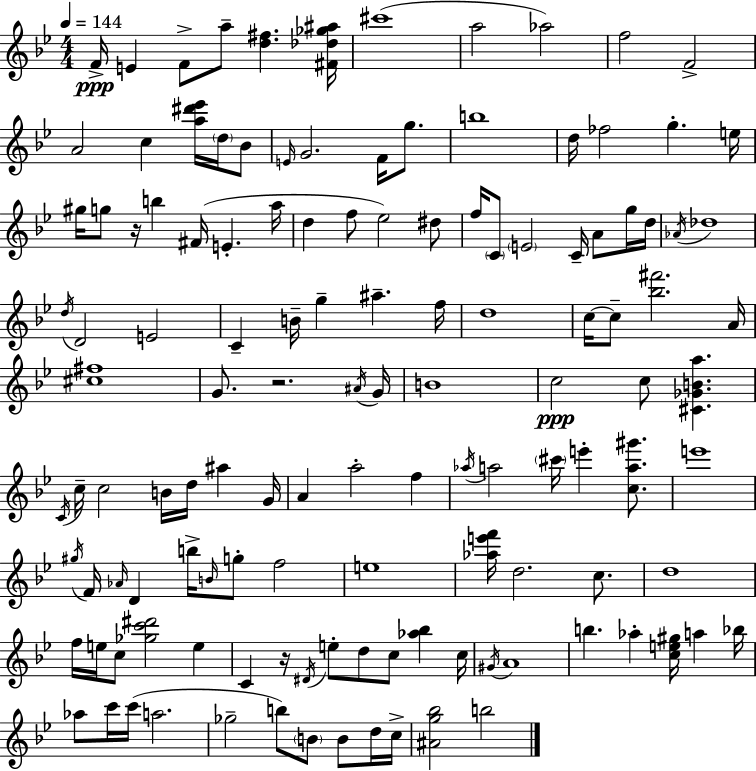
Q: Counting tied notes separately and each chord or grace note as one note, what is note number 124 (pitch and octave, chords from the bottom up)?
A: [A#4,G5,Bb5]